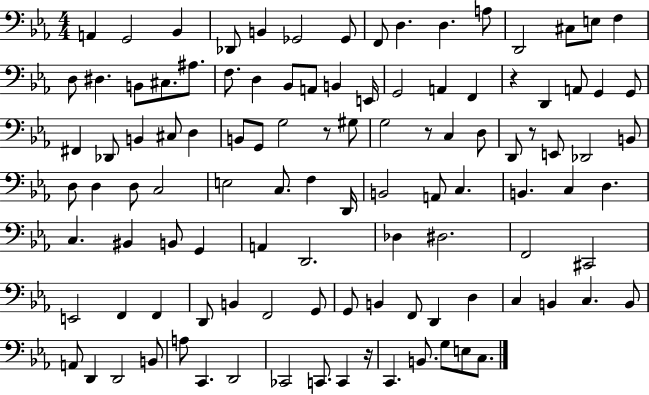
X:1
T:
M:4/4
L:1/8
K:Eb clef=bass
=A,,2 G,,4 B,,2 | _D,, =B,,2 _G,,4 _G,, | F,, D,3 D,3 =A, | D,,4 ^C, =E, F,2 |
D, ^D,3 =B,, ^C,3/2 ^A,3/2 | F,3/2 D,2 B,, =A,, =B,,2 =E,,/2 | G,,4 =A,,2 F,,2 | z2 D,,2 =A,, G,,2 G,, |
^F,,2 _D,, =B,,2 ^C, =D,2 | =B,, G,, G,4 z ^G, | G,4 z C,2 D, | D,, z =E,, _D,,4 =B,, |
D, D,2 D, C,4 | =E,4 C,3/2 F,2 D,,/2 | =B,,4 =A,, C,3 | =B,,3 C,2 D,3 |
C,3 ^B,,2 =B,, G,,2 | =A,,2 D,,6 | _D,2 ^D,6 | F,,4 ^C,,4 |
=E,,4 F,,2 F,,2 | D,, =B,,2 F,,4 G,, | G,, =B,,2 F,, D,,2 D,2 | C,2 =B,,2 C,3 =B,, |
=A,, D,,2 D,,4 =B,, | =A, C,,3 D,,4 | _C,,4 =C,,3/2 =C,,2 z/2 | C,,3 =B,,3/2 G, =E, C,3/2 |]